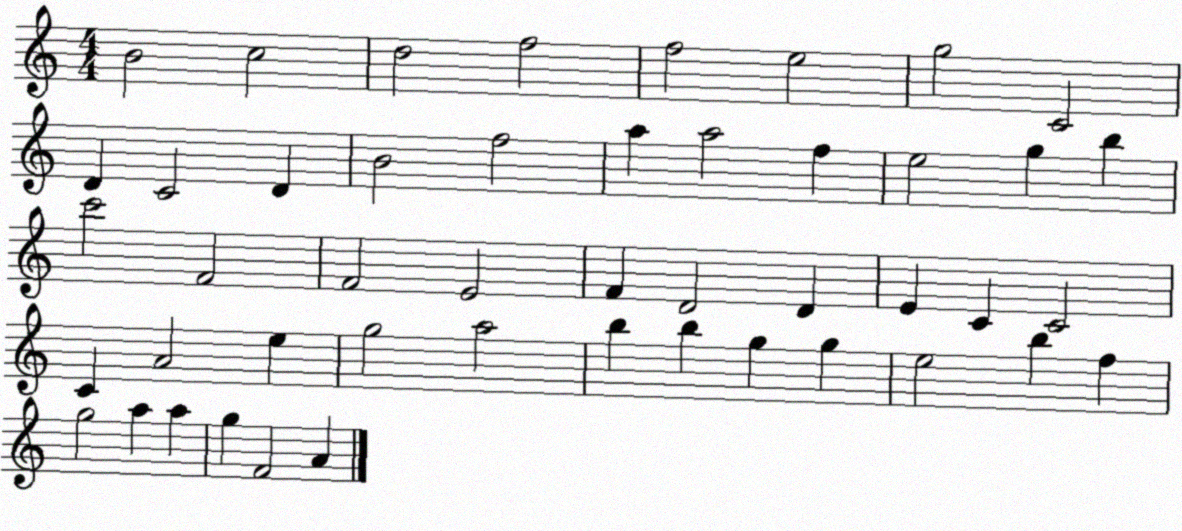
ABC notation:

X:1
T:
M:4/4
L:1/8
K:C
B4 c4 | d4 f4 | f4 e4 | g4 C4 |
D2 C4 D2 | B4 f4 | a2 a4 f2 | e4 g2 b2 |
c'4 F4 | F4 E4 | F2 D4 D2 | E2 C2 C4 |
C2 A4 e2 | g4 a4 | b2 b2 g2 g2 | e4 b2 f2 |
g4 a2 a2 | g2 F4 A2 |]